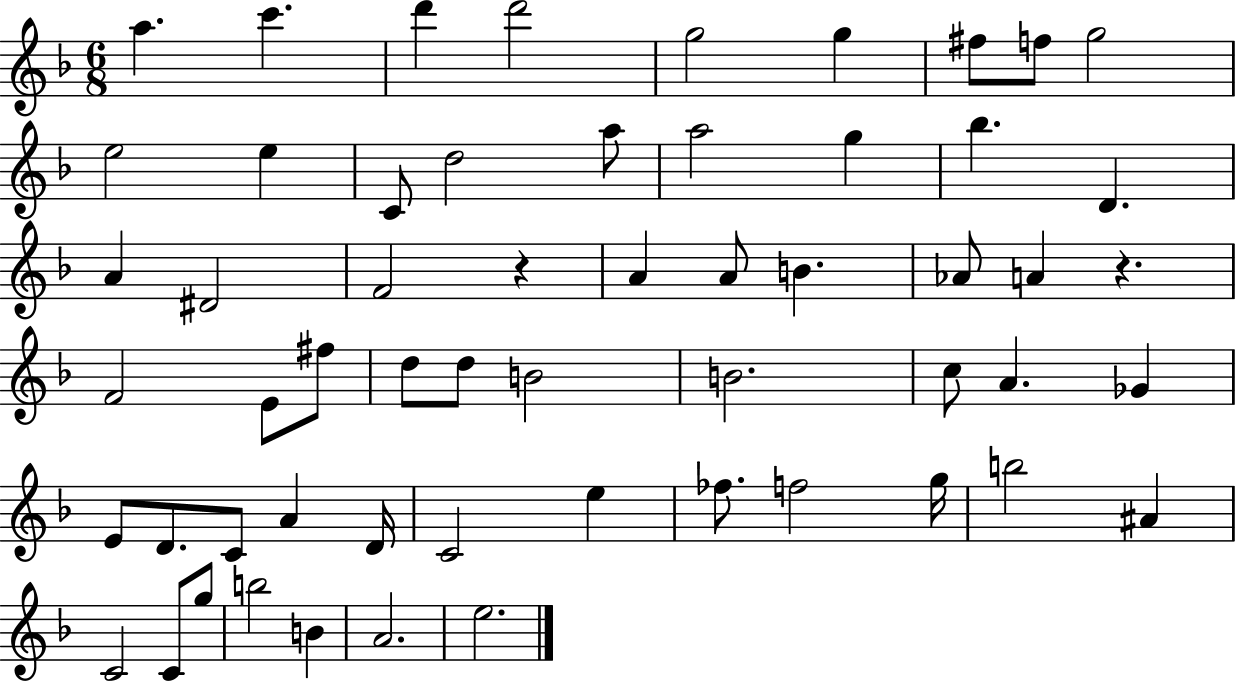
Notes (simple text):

A5/q. C6/q. D6/q D6/h G5/h G5/q F#5/e F5/e G5/h E5/h E5/q C4/e D5/h A5/e A5/h G5/q Bb5/q. D4/q. A4/q D#4/h F4/h R/q A4/q A4/e B4/q. Ab4/e A4/q R/q. F4/h E4/e F#5/e D5/e D5/e B4/h B4/h. C5/e A4/q. Gb4/q E4/e D4/e. C4/e A4/q D4/s C4/h E5/q Fb5/e. F5/h G5/s B5/h A#4/q C4/h C4/e G5/e B5/h B4/q A4/h. E5/h.